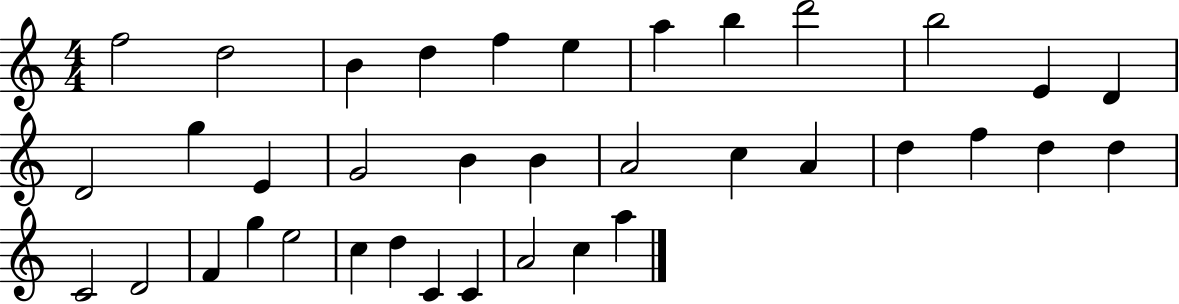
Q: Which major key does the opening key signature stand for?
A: C major